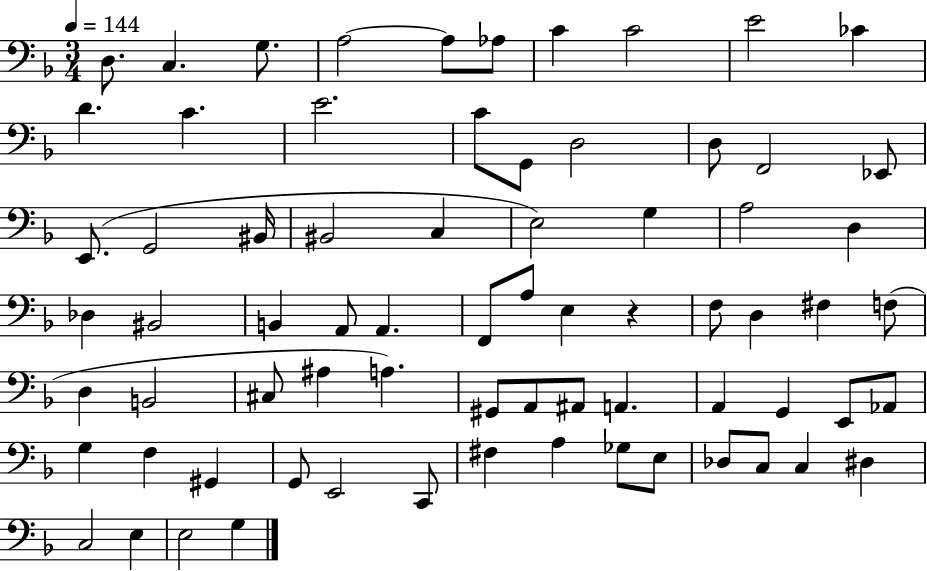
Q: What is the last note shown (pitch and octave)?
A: G3